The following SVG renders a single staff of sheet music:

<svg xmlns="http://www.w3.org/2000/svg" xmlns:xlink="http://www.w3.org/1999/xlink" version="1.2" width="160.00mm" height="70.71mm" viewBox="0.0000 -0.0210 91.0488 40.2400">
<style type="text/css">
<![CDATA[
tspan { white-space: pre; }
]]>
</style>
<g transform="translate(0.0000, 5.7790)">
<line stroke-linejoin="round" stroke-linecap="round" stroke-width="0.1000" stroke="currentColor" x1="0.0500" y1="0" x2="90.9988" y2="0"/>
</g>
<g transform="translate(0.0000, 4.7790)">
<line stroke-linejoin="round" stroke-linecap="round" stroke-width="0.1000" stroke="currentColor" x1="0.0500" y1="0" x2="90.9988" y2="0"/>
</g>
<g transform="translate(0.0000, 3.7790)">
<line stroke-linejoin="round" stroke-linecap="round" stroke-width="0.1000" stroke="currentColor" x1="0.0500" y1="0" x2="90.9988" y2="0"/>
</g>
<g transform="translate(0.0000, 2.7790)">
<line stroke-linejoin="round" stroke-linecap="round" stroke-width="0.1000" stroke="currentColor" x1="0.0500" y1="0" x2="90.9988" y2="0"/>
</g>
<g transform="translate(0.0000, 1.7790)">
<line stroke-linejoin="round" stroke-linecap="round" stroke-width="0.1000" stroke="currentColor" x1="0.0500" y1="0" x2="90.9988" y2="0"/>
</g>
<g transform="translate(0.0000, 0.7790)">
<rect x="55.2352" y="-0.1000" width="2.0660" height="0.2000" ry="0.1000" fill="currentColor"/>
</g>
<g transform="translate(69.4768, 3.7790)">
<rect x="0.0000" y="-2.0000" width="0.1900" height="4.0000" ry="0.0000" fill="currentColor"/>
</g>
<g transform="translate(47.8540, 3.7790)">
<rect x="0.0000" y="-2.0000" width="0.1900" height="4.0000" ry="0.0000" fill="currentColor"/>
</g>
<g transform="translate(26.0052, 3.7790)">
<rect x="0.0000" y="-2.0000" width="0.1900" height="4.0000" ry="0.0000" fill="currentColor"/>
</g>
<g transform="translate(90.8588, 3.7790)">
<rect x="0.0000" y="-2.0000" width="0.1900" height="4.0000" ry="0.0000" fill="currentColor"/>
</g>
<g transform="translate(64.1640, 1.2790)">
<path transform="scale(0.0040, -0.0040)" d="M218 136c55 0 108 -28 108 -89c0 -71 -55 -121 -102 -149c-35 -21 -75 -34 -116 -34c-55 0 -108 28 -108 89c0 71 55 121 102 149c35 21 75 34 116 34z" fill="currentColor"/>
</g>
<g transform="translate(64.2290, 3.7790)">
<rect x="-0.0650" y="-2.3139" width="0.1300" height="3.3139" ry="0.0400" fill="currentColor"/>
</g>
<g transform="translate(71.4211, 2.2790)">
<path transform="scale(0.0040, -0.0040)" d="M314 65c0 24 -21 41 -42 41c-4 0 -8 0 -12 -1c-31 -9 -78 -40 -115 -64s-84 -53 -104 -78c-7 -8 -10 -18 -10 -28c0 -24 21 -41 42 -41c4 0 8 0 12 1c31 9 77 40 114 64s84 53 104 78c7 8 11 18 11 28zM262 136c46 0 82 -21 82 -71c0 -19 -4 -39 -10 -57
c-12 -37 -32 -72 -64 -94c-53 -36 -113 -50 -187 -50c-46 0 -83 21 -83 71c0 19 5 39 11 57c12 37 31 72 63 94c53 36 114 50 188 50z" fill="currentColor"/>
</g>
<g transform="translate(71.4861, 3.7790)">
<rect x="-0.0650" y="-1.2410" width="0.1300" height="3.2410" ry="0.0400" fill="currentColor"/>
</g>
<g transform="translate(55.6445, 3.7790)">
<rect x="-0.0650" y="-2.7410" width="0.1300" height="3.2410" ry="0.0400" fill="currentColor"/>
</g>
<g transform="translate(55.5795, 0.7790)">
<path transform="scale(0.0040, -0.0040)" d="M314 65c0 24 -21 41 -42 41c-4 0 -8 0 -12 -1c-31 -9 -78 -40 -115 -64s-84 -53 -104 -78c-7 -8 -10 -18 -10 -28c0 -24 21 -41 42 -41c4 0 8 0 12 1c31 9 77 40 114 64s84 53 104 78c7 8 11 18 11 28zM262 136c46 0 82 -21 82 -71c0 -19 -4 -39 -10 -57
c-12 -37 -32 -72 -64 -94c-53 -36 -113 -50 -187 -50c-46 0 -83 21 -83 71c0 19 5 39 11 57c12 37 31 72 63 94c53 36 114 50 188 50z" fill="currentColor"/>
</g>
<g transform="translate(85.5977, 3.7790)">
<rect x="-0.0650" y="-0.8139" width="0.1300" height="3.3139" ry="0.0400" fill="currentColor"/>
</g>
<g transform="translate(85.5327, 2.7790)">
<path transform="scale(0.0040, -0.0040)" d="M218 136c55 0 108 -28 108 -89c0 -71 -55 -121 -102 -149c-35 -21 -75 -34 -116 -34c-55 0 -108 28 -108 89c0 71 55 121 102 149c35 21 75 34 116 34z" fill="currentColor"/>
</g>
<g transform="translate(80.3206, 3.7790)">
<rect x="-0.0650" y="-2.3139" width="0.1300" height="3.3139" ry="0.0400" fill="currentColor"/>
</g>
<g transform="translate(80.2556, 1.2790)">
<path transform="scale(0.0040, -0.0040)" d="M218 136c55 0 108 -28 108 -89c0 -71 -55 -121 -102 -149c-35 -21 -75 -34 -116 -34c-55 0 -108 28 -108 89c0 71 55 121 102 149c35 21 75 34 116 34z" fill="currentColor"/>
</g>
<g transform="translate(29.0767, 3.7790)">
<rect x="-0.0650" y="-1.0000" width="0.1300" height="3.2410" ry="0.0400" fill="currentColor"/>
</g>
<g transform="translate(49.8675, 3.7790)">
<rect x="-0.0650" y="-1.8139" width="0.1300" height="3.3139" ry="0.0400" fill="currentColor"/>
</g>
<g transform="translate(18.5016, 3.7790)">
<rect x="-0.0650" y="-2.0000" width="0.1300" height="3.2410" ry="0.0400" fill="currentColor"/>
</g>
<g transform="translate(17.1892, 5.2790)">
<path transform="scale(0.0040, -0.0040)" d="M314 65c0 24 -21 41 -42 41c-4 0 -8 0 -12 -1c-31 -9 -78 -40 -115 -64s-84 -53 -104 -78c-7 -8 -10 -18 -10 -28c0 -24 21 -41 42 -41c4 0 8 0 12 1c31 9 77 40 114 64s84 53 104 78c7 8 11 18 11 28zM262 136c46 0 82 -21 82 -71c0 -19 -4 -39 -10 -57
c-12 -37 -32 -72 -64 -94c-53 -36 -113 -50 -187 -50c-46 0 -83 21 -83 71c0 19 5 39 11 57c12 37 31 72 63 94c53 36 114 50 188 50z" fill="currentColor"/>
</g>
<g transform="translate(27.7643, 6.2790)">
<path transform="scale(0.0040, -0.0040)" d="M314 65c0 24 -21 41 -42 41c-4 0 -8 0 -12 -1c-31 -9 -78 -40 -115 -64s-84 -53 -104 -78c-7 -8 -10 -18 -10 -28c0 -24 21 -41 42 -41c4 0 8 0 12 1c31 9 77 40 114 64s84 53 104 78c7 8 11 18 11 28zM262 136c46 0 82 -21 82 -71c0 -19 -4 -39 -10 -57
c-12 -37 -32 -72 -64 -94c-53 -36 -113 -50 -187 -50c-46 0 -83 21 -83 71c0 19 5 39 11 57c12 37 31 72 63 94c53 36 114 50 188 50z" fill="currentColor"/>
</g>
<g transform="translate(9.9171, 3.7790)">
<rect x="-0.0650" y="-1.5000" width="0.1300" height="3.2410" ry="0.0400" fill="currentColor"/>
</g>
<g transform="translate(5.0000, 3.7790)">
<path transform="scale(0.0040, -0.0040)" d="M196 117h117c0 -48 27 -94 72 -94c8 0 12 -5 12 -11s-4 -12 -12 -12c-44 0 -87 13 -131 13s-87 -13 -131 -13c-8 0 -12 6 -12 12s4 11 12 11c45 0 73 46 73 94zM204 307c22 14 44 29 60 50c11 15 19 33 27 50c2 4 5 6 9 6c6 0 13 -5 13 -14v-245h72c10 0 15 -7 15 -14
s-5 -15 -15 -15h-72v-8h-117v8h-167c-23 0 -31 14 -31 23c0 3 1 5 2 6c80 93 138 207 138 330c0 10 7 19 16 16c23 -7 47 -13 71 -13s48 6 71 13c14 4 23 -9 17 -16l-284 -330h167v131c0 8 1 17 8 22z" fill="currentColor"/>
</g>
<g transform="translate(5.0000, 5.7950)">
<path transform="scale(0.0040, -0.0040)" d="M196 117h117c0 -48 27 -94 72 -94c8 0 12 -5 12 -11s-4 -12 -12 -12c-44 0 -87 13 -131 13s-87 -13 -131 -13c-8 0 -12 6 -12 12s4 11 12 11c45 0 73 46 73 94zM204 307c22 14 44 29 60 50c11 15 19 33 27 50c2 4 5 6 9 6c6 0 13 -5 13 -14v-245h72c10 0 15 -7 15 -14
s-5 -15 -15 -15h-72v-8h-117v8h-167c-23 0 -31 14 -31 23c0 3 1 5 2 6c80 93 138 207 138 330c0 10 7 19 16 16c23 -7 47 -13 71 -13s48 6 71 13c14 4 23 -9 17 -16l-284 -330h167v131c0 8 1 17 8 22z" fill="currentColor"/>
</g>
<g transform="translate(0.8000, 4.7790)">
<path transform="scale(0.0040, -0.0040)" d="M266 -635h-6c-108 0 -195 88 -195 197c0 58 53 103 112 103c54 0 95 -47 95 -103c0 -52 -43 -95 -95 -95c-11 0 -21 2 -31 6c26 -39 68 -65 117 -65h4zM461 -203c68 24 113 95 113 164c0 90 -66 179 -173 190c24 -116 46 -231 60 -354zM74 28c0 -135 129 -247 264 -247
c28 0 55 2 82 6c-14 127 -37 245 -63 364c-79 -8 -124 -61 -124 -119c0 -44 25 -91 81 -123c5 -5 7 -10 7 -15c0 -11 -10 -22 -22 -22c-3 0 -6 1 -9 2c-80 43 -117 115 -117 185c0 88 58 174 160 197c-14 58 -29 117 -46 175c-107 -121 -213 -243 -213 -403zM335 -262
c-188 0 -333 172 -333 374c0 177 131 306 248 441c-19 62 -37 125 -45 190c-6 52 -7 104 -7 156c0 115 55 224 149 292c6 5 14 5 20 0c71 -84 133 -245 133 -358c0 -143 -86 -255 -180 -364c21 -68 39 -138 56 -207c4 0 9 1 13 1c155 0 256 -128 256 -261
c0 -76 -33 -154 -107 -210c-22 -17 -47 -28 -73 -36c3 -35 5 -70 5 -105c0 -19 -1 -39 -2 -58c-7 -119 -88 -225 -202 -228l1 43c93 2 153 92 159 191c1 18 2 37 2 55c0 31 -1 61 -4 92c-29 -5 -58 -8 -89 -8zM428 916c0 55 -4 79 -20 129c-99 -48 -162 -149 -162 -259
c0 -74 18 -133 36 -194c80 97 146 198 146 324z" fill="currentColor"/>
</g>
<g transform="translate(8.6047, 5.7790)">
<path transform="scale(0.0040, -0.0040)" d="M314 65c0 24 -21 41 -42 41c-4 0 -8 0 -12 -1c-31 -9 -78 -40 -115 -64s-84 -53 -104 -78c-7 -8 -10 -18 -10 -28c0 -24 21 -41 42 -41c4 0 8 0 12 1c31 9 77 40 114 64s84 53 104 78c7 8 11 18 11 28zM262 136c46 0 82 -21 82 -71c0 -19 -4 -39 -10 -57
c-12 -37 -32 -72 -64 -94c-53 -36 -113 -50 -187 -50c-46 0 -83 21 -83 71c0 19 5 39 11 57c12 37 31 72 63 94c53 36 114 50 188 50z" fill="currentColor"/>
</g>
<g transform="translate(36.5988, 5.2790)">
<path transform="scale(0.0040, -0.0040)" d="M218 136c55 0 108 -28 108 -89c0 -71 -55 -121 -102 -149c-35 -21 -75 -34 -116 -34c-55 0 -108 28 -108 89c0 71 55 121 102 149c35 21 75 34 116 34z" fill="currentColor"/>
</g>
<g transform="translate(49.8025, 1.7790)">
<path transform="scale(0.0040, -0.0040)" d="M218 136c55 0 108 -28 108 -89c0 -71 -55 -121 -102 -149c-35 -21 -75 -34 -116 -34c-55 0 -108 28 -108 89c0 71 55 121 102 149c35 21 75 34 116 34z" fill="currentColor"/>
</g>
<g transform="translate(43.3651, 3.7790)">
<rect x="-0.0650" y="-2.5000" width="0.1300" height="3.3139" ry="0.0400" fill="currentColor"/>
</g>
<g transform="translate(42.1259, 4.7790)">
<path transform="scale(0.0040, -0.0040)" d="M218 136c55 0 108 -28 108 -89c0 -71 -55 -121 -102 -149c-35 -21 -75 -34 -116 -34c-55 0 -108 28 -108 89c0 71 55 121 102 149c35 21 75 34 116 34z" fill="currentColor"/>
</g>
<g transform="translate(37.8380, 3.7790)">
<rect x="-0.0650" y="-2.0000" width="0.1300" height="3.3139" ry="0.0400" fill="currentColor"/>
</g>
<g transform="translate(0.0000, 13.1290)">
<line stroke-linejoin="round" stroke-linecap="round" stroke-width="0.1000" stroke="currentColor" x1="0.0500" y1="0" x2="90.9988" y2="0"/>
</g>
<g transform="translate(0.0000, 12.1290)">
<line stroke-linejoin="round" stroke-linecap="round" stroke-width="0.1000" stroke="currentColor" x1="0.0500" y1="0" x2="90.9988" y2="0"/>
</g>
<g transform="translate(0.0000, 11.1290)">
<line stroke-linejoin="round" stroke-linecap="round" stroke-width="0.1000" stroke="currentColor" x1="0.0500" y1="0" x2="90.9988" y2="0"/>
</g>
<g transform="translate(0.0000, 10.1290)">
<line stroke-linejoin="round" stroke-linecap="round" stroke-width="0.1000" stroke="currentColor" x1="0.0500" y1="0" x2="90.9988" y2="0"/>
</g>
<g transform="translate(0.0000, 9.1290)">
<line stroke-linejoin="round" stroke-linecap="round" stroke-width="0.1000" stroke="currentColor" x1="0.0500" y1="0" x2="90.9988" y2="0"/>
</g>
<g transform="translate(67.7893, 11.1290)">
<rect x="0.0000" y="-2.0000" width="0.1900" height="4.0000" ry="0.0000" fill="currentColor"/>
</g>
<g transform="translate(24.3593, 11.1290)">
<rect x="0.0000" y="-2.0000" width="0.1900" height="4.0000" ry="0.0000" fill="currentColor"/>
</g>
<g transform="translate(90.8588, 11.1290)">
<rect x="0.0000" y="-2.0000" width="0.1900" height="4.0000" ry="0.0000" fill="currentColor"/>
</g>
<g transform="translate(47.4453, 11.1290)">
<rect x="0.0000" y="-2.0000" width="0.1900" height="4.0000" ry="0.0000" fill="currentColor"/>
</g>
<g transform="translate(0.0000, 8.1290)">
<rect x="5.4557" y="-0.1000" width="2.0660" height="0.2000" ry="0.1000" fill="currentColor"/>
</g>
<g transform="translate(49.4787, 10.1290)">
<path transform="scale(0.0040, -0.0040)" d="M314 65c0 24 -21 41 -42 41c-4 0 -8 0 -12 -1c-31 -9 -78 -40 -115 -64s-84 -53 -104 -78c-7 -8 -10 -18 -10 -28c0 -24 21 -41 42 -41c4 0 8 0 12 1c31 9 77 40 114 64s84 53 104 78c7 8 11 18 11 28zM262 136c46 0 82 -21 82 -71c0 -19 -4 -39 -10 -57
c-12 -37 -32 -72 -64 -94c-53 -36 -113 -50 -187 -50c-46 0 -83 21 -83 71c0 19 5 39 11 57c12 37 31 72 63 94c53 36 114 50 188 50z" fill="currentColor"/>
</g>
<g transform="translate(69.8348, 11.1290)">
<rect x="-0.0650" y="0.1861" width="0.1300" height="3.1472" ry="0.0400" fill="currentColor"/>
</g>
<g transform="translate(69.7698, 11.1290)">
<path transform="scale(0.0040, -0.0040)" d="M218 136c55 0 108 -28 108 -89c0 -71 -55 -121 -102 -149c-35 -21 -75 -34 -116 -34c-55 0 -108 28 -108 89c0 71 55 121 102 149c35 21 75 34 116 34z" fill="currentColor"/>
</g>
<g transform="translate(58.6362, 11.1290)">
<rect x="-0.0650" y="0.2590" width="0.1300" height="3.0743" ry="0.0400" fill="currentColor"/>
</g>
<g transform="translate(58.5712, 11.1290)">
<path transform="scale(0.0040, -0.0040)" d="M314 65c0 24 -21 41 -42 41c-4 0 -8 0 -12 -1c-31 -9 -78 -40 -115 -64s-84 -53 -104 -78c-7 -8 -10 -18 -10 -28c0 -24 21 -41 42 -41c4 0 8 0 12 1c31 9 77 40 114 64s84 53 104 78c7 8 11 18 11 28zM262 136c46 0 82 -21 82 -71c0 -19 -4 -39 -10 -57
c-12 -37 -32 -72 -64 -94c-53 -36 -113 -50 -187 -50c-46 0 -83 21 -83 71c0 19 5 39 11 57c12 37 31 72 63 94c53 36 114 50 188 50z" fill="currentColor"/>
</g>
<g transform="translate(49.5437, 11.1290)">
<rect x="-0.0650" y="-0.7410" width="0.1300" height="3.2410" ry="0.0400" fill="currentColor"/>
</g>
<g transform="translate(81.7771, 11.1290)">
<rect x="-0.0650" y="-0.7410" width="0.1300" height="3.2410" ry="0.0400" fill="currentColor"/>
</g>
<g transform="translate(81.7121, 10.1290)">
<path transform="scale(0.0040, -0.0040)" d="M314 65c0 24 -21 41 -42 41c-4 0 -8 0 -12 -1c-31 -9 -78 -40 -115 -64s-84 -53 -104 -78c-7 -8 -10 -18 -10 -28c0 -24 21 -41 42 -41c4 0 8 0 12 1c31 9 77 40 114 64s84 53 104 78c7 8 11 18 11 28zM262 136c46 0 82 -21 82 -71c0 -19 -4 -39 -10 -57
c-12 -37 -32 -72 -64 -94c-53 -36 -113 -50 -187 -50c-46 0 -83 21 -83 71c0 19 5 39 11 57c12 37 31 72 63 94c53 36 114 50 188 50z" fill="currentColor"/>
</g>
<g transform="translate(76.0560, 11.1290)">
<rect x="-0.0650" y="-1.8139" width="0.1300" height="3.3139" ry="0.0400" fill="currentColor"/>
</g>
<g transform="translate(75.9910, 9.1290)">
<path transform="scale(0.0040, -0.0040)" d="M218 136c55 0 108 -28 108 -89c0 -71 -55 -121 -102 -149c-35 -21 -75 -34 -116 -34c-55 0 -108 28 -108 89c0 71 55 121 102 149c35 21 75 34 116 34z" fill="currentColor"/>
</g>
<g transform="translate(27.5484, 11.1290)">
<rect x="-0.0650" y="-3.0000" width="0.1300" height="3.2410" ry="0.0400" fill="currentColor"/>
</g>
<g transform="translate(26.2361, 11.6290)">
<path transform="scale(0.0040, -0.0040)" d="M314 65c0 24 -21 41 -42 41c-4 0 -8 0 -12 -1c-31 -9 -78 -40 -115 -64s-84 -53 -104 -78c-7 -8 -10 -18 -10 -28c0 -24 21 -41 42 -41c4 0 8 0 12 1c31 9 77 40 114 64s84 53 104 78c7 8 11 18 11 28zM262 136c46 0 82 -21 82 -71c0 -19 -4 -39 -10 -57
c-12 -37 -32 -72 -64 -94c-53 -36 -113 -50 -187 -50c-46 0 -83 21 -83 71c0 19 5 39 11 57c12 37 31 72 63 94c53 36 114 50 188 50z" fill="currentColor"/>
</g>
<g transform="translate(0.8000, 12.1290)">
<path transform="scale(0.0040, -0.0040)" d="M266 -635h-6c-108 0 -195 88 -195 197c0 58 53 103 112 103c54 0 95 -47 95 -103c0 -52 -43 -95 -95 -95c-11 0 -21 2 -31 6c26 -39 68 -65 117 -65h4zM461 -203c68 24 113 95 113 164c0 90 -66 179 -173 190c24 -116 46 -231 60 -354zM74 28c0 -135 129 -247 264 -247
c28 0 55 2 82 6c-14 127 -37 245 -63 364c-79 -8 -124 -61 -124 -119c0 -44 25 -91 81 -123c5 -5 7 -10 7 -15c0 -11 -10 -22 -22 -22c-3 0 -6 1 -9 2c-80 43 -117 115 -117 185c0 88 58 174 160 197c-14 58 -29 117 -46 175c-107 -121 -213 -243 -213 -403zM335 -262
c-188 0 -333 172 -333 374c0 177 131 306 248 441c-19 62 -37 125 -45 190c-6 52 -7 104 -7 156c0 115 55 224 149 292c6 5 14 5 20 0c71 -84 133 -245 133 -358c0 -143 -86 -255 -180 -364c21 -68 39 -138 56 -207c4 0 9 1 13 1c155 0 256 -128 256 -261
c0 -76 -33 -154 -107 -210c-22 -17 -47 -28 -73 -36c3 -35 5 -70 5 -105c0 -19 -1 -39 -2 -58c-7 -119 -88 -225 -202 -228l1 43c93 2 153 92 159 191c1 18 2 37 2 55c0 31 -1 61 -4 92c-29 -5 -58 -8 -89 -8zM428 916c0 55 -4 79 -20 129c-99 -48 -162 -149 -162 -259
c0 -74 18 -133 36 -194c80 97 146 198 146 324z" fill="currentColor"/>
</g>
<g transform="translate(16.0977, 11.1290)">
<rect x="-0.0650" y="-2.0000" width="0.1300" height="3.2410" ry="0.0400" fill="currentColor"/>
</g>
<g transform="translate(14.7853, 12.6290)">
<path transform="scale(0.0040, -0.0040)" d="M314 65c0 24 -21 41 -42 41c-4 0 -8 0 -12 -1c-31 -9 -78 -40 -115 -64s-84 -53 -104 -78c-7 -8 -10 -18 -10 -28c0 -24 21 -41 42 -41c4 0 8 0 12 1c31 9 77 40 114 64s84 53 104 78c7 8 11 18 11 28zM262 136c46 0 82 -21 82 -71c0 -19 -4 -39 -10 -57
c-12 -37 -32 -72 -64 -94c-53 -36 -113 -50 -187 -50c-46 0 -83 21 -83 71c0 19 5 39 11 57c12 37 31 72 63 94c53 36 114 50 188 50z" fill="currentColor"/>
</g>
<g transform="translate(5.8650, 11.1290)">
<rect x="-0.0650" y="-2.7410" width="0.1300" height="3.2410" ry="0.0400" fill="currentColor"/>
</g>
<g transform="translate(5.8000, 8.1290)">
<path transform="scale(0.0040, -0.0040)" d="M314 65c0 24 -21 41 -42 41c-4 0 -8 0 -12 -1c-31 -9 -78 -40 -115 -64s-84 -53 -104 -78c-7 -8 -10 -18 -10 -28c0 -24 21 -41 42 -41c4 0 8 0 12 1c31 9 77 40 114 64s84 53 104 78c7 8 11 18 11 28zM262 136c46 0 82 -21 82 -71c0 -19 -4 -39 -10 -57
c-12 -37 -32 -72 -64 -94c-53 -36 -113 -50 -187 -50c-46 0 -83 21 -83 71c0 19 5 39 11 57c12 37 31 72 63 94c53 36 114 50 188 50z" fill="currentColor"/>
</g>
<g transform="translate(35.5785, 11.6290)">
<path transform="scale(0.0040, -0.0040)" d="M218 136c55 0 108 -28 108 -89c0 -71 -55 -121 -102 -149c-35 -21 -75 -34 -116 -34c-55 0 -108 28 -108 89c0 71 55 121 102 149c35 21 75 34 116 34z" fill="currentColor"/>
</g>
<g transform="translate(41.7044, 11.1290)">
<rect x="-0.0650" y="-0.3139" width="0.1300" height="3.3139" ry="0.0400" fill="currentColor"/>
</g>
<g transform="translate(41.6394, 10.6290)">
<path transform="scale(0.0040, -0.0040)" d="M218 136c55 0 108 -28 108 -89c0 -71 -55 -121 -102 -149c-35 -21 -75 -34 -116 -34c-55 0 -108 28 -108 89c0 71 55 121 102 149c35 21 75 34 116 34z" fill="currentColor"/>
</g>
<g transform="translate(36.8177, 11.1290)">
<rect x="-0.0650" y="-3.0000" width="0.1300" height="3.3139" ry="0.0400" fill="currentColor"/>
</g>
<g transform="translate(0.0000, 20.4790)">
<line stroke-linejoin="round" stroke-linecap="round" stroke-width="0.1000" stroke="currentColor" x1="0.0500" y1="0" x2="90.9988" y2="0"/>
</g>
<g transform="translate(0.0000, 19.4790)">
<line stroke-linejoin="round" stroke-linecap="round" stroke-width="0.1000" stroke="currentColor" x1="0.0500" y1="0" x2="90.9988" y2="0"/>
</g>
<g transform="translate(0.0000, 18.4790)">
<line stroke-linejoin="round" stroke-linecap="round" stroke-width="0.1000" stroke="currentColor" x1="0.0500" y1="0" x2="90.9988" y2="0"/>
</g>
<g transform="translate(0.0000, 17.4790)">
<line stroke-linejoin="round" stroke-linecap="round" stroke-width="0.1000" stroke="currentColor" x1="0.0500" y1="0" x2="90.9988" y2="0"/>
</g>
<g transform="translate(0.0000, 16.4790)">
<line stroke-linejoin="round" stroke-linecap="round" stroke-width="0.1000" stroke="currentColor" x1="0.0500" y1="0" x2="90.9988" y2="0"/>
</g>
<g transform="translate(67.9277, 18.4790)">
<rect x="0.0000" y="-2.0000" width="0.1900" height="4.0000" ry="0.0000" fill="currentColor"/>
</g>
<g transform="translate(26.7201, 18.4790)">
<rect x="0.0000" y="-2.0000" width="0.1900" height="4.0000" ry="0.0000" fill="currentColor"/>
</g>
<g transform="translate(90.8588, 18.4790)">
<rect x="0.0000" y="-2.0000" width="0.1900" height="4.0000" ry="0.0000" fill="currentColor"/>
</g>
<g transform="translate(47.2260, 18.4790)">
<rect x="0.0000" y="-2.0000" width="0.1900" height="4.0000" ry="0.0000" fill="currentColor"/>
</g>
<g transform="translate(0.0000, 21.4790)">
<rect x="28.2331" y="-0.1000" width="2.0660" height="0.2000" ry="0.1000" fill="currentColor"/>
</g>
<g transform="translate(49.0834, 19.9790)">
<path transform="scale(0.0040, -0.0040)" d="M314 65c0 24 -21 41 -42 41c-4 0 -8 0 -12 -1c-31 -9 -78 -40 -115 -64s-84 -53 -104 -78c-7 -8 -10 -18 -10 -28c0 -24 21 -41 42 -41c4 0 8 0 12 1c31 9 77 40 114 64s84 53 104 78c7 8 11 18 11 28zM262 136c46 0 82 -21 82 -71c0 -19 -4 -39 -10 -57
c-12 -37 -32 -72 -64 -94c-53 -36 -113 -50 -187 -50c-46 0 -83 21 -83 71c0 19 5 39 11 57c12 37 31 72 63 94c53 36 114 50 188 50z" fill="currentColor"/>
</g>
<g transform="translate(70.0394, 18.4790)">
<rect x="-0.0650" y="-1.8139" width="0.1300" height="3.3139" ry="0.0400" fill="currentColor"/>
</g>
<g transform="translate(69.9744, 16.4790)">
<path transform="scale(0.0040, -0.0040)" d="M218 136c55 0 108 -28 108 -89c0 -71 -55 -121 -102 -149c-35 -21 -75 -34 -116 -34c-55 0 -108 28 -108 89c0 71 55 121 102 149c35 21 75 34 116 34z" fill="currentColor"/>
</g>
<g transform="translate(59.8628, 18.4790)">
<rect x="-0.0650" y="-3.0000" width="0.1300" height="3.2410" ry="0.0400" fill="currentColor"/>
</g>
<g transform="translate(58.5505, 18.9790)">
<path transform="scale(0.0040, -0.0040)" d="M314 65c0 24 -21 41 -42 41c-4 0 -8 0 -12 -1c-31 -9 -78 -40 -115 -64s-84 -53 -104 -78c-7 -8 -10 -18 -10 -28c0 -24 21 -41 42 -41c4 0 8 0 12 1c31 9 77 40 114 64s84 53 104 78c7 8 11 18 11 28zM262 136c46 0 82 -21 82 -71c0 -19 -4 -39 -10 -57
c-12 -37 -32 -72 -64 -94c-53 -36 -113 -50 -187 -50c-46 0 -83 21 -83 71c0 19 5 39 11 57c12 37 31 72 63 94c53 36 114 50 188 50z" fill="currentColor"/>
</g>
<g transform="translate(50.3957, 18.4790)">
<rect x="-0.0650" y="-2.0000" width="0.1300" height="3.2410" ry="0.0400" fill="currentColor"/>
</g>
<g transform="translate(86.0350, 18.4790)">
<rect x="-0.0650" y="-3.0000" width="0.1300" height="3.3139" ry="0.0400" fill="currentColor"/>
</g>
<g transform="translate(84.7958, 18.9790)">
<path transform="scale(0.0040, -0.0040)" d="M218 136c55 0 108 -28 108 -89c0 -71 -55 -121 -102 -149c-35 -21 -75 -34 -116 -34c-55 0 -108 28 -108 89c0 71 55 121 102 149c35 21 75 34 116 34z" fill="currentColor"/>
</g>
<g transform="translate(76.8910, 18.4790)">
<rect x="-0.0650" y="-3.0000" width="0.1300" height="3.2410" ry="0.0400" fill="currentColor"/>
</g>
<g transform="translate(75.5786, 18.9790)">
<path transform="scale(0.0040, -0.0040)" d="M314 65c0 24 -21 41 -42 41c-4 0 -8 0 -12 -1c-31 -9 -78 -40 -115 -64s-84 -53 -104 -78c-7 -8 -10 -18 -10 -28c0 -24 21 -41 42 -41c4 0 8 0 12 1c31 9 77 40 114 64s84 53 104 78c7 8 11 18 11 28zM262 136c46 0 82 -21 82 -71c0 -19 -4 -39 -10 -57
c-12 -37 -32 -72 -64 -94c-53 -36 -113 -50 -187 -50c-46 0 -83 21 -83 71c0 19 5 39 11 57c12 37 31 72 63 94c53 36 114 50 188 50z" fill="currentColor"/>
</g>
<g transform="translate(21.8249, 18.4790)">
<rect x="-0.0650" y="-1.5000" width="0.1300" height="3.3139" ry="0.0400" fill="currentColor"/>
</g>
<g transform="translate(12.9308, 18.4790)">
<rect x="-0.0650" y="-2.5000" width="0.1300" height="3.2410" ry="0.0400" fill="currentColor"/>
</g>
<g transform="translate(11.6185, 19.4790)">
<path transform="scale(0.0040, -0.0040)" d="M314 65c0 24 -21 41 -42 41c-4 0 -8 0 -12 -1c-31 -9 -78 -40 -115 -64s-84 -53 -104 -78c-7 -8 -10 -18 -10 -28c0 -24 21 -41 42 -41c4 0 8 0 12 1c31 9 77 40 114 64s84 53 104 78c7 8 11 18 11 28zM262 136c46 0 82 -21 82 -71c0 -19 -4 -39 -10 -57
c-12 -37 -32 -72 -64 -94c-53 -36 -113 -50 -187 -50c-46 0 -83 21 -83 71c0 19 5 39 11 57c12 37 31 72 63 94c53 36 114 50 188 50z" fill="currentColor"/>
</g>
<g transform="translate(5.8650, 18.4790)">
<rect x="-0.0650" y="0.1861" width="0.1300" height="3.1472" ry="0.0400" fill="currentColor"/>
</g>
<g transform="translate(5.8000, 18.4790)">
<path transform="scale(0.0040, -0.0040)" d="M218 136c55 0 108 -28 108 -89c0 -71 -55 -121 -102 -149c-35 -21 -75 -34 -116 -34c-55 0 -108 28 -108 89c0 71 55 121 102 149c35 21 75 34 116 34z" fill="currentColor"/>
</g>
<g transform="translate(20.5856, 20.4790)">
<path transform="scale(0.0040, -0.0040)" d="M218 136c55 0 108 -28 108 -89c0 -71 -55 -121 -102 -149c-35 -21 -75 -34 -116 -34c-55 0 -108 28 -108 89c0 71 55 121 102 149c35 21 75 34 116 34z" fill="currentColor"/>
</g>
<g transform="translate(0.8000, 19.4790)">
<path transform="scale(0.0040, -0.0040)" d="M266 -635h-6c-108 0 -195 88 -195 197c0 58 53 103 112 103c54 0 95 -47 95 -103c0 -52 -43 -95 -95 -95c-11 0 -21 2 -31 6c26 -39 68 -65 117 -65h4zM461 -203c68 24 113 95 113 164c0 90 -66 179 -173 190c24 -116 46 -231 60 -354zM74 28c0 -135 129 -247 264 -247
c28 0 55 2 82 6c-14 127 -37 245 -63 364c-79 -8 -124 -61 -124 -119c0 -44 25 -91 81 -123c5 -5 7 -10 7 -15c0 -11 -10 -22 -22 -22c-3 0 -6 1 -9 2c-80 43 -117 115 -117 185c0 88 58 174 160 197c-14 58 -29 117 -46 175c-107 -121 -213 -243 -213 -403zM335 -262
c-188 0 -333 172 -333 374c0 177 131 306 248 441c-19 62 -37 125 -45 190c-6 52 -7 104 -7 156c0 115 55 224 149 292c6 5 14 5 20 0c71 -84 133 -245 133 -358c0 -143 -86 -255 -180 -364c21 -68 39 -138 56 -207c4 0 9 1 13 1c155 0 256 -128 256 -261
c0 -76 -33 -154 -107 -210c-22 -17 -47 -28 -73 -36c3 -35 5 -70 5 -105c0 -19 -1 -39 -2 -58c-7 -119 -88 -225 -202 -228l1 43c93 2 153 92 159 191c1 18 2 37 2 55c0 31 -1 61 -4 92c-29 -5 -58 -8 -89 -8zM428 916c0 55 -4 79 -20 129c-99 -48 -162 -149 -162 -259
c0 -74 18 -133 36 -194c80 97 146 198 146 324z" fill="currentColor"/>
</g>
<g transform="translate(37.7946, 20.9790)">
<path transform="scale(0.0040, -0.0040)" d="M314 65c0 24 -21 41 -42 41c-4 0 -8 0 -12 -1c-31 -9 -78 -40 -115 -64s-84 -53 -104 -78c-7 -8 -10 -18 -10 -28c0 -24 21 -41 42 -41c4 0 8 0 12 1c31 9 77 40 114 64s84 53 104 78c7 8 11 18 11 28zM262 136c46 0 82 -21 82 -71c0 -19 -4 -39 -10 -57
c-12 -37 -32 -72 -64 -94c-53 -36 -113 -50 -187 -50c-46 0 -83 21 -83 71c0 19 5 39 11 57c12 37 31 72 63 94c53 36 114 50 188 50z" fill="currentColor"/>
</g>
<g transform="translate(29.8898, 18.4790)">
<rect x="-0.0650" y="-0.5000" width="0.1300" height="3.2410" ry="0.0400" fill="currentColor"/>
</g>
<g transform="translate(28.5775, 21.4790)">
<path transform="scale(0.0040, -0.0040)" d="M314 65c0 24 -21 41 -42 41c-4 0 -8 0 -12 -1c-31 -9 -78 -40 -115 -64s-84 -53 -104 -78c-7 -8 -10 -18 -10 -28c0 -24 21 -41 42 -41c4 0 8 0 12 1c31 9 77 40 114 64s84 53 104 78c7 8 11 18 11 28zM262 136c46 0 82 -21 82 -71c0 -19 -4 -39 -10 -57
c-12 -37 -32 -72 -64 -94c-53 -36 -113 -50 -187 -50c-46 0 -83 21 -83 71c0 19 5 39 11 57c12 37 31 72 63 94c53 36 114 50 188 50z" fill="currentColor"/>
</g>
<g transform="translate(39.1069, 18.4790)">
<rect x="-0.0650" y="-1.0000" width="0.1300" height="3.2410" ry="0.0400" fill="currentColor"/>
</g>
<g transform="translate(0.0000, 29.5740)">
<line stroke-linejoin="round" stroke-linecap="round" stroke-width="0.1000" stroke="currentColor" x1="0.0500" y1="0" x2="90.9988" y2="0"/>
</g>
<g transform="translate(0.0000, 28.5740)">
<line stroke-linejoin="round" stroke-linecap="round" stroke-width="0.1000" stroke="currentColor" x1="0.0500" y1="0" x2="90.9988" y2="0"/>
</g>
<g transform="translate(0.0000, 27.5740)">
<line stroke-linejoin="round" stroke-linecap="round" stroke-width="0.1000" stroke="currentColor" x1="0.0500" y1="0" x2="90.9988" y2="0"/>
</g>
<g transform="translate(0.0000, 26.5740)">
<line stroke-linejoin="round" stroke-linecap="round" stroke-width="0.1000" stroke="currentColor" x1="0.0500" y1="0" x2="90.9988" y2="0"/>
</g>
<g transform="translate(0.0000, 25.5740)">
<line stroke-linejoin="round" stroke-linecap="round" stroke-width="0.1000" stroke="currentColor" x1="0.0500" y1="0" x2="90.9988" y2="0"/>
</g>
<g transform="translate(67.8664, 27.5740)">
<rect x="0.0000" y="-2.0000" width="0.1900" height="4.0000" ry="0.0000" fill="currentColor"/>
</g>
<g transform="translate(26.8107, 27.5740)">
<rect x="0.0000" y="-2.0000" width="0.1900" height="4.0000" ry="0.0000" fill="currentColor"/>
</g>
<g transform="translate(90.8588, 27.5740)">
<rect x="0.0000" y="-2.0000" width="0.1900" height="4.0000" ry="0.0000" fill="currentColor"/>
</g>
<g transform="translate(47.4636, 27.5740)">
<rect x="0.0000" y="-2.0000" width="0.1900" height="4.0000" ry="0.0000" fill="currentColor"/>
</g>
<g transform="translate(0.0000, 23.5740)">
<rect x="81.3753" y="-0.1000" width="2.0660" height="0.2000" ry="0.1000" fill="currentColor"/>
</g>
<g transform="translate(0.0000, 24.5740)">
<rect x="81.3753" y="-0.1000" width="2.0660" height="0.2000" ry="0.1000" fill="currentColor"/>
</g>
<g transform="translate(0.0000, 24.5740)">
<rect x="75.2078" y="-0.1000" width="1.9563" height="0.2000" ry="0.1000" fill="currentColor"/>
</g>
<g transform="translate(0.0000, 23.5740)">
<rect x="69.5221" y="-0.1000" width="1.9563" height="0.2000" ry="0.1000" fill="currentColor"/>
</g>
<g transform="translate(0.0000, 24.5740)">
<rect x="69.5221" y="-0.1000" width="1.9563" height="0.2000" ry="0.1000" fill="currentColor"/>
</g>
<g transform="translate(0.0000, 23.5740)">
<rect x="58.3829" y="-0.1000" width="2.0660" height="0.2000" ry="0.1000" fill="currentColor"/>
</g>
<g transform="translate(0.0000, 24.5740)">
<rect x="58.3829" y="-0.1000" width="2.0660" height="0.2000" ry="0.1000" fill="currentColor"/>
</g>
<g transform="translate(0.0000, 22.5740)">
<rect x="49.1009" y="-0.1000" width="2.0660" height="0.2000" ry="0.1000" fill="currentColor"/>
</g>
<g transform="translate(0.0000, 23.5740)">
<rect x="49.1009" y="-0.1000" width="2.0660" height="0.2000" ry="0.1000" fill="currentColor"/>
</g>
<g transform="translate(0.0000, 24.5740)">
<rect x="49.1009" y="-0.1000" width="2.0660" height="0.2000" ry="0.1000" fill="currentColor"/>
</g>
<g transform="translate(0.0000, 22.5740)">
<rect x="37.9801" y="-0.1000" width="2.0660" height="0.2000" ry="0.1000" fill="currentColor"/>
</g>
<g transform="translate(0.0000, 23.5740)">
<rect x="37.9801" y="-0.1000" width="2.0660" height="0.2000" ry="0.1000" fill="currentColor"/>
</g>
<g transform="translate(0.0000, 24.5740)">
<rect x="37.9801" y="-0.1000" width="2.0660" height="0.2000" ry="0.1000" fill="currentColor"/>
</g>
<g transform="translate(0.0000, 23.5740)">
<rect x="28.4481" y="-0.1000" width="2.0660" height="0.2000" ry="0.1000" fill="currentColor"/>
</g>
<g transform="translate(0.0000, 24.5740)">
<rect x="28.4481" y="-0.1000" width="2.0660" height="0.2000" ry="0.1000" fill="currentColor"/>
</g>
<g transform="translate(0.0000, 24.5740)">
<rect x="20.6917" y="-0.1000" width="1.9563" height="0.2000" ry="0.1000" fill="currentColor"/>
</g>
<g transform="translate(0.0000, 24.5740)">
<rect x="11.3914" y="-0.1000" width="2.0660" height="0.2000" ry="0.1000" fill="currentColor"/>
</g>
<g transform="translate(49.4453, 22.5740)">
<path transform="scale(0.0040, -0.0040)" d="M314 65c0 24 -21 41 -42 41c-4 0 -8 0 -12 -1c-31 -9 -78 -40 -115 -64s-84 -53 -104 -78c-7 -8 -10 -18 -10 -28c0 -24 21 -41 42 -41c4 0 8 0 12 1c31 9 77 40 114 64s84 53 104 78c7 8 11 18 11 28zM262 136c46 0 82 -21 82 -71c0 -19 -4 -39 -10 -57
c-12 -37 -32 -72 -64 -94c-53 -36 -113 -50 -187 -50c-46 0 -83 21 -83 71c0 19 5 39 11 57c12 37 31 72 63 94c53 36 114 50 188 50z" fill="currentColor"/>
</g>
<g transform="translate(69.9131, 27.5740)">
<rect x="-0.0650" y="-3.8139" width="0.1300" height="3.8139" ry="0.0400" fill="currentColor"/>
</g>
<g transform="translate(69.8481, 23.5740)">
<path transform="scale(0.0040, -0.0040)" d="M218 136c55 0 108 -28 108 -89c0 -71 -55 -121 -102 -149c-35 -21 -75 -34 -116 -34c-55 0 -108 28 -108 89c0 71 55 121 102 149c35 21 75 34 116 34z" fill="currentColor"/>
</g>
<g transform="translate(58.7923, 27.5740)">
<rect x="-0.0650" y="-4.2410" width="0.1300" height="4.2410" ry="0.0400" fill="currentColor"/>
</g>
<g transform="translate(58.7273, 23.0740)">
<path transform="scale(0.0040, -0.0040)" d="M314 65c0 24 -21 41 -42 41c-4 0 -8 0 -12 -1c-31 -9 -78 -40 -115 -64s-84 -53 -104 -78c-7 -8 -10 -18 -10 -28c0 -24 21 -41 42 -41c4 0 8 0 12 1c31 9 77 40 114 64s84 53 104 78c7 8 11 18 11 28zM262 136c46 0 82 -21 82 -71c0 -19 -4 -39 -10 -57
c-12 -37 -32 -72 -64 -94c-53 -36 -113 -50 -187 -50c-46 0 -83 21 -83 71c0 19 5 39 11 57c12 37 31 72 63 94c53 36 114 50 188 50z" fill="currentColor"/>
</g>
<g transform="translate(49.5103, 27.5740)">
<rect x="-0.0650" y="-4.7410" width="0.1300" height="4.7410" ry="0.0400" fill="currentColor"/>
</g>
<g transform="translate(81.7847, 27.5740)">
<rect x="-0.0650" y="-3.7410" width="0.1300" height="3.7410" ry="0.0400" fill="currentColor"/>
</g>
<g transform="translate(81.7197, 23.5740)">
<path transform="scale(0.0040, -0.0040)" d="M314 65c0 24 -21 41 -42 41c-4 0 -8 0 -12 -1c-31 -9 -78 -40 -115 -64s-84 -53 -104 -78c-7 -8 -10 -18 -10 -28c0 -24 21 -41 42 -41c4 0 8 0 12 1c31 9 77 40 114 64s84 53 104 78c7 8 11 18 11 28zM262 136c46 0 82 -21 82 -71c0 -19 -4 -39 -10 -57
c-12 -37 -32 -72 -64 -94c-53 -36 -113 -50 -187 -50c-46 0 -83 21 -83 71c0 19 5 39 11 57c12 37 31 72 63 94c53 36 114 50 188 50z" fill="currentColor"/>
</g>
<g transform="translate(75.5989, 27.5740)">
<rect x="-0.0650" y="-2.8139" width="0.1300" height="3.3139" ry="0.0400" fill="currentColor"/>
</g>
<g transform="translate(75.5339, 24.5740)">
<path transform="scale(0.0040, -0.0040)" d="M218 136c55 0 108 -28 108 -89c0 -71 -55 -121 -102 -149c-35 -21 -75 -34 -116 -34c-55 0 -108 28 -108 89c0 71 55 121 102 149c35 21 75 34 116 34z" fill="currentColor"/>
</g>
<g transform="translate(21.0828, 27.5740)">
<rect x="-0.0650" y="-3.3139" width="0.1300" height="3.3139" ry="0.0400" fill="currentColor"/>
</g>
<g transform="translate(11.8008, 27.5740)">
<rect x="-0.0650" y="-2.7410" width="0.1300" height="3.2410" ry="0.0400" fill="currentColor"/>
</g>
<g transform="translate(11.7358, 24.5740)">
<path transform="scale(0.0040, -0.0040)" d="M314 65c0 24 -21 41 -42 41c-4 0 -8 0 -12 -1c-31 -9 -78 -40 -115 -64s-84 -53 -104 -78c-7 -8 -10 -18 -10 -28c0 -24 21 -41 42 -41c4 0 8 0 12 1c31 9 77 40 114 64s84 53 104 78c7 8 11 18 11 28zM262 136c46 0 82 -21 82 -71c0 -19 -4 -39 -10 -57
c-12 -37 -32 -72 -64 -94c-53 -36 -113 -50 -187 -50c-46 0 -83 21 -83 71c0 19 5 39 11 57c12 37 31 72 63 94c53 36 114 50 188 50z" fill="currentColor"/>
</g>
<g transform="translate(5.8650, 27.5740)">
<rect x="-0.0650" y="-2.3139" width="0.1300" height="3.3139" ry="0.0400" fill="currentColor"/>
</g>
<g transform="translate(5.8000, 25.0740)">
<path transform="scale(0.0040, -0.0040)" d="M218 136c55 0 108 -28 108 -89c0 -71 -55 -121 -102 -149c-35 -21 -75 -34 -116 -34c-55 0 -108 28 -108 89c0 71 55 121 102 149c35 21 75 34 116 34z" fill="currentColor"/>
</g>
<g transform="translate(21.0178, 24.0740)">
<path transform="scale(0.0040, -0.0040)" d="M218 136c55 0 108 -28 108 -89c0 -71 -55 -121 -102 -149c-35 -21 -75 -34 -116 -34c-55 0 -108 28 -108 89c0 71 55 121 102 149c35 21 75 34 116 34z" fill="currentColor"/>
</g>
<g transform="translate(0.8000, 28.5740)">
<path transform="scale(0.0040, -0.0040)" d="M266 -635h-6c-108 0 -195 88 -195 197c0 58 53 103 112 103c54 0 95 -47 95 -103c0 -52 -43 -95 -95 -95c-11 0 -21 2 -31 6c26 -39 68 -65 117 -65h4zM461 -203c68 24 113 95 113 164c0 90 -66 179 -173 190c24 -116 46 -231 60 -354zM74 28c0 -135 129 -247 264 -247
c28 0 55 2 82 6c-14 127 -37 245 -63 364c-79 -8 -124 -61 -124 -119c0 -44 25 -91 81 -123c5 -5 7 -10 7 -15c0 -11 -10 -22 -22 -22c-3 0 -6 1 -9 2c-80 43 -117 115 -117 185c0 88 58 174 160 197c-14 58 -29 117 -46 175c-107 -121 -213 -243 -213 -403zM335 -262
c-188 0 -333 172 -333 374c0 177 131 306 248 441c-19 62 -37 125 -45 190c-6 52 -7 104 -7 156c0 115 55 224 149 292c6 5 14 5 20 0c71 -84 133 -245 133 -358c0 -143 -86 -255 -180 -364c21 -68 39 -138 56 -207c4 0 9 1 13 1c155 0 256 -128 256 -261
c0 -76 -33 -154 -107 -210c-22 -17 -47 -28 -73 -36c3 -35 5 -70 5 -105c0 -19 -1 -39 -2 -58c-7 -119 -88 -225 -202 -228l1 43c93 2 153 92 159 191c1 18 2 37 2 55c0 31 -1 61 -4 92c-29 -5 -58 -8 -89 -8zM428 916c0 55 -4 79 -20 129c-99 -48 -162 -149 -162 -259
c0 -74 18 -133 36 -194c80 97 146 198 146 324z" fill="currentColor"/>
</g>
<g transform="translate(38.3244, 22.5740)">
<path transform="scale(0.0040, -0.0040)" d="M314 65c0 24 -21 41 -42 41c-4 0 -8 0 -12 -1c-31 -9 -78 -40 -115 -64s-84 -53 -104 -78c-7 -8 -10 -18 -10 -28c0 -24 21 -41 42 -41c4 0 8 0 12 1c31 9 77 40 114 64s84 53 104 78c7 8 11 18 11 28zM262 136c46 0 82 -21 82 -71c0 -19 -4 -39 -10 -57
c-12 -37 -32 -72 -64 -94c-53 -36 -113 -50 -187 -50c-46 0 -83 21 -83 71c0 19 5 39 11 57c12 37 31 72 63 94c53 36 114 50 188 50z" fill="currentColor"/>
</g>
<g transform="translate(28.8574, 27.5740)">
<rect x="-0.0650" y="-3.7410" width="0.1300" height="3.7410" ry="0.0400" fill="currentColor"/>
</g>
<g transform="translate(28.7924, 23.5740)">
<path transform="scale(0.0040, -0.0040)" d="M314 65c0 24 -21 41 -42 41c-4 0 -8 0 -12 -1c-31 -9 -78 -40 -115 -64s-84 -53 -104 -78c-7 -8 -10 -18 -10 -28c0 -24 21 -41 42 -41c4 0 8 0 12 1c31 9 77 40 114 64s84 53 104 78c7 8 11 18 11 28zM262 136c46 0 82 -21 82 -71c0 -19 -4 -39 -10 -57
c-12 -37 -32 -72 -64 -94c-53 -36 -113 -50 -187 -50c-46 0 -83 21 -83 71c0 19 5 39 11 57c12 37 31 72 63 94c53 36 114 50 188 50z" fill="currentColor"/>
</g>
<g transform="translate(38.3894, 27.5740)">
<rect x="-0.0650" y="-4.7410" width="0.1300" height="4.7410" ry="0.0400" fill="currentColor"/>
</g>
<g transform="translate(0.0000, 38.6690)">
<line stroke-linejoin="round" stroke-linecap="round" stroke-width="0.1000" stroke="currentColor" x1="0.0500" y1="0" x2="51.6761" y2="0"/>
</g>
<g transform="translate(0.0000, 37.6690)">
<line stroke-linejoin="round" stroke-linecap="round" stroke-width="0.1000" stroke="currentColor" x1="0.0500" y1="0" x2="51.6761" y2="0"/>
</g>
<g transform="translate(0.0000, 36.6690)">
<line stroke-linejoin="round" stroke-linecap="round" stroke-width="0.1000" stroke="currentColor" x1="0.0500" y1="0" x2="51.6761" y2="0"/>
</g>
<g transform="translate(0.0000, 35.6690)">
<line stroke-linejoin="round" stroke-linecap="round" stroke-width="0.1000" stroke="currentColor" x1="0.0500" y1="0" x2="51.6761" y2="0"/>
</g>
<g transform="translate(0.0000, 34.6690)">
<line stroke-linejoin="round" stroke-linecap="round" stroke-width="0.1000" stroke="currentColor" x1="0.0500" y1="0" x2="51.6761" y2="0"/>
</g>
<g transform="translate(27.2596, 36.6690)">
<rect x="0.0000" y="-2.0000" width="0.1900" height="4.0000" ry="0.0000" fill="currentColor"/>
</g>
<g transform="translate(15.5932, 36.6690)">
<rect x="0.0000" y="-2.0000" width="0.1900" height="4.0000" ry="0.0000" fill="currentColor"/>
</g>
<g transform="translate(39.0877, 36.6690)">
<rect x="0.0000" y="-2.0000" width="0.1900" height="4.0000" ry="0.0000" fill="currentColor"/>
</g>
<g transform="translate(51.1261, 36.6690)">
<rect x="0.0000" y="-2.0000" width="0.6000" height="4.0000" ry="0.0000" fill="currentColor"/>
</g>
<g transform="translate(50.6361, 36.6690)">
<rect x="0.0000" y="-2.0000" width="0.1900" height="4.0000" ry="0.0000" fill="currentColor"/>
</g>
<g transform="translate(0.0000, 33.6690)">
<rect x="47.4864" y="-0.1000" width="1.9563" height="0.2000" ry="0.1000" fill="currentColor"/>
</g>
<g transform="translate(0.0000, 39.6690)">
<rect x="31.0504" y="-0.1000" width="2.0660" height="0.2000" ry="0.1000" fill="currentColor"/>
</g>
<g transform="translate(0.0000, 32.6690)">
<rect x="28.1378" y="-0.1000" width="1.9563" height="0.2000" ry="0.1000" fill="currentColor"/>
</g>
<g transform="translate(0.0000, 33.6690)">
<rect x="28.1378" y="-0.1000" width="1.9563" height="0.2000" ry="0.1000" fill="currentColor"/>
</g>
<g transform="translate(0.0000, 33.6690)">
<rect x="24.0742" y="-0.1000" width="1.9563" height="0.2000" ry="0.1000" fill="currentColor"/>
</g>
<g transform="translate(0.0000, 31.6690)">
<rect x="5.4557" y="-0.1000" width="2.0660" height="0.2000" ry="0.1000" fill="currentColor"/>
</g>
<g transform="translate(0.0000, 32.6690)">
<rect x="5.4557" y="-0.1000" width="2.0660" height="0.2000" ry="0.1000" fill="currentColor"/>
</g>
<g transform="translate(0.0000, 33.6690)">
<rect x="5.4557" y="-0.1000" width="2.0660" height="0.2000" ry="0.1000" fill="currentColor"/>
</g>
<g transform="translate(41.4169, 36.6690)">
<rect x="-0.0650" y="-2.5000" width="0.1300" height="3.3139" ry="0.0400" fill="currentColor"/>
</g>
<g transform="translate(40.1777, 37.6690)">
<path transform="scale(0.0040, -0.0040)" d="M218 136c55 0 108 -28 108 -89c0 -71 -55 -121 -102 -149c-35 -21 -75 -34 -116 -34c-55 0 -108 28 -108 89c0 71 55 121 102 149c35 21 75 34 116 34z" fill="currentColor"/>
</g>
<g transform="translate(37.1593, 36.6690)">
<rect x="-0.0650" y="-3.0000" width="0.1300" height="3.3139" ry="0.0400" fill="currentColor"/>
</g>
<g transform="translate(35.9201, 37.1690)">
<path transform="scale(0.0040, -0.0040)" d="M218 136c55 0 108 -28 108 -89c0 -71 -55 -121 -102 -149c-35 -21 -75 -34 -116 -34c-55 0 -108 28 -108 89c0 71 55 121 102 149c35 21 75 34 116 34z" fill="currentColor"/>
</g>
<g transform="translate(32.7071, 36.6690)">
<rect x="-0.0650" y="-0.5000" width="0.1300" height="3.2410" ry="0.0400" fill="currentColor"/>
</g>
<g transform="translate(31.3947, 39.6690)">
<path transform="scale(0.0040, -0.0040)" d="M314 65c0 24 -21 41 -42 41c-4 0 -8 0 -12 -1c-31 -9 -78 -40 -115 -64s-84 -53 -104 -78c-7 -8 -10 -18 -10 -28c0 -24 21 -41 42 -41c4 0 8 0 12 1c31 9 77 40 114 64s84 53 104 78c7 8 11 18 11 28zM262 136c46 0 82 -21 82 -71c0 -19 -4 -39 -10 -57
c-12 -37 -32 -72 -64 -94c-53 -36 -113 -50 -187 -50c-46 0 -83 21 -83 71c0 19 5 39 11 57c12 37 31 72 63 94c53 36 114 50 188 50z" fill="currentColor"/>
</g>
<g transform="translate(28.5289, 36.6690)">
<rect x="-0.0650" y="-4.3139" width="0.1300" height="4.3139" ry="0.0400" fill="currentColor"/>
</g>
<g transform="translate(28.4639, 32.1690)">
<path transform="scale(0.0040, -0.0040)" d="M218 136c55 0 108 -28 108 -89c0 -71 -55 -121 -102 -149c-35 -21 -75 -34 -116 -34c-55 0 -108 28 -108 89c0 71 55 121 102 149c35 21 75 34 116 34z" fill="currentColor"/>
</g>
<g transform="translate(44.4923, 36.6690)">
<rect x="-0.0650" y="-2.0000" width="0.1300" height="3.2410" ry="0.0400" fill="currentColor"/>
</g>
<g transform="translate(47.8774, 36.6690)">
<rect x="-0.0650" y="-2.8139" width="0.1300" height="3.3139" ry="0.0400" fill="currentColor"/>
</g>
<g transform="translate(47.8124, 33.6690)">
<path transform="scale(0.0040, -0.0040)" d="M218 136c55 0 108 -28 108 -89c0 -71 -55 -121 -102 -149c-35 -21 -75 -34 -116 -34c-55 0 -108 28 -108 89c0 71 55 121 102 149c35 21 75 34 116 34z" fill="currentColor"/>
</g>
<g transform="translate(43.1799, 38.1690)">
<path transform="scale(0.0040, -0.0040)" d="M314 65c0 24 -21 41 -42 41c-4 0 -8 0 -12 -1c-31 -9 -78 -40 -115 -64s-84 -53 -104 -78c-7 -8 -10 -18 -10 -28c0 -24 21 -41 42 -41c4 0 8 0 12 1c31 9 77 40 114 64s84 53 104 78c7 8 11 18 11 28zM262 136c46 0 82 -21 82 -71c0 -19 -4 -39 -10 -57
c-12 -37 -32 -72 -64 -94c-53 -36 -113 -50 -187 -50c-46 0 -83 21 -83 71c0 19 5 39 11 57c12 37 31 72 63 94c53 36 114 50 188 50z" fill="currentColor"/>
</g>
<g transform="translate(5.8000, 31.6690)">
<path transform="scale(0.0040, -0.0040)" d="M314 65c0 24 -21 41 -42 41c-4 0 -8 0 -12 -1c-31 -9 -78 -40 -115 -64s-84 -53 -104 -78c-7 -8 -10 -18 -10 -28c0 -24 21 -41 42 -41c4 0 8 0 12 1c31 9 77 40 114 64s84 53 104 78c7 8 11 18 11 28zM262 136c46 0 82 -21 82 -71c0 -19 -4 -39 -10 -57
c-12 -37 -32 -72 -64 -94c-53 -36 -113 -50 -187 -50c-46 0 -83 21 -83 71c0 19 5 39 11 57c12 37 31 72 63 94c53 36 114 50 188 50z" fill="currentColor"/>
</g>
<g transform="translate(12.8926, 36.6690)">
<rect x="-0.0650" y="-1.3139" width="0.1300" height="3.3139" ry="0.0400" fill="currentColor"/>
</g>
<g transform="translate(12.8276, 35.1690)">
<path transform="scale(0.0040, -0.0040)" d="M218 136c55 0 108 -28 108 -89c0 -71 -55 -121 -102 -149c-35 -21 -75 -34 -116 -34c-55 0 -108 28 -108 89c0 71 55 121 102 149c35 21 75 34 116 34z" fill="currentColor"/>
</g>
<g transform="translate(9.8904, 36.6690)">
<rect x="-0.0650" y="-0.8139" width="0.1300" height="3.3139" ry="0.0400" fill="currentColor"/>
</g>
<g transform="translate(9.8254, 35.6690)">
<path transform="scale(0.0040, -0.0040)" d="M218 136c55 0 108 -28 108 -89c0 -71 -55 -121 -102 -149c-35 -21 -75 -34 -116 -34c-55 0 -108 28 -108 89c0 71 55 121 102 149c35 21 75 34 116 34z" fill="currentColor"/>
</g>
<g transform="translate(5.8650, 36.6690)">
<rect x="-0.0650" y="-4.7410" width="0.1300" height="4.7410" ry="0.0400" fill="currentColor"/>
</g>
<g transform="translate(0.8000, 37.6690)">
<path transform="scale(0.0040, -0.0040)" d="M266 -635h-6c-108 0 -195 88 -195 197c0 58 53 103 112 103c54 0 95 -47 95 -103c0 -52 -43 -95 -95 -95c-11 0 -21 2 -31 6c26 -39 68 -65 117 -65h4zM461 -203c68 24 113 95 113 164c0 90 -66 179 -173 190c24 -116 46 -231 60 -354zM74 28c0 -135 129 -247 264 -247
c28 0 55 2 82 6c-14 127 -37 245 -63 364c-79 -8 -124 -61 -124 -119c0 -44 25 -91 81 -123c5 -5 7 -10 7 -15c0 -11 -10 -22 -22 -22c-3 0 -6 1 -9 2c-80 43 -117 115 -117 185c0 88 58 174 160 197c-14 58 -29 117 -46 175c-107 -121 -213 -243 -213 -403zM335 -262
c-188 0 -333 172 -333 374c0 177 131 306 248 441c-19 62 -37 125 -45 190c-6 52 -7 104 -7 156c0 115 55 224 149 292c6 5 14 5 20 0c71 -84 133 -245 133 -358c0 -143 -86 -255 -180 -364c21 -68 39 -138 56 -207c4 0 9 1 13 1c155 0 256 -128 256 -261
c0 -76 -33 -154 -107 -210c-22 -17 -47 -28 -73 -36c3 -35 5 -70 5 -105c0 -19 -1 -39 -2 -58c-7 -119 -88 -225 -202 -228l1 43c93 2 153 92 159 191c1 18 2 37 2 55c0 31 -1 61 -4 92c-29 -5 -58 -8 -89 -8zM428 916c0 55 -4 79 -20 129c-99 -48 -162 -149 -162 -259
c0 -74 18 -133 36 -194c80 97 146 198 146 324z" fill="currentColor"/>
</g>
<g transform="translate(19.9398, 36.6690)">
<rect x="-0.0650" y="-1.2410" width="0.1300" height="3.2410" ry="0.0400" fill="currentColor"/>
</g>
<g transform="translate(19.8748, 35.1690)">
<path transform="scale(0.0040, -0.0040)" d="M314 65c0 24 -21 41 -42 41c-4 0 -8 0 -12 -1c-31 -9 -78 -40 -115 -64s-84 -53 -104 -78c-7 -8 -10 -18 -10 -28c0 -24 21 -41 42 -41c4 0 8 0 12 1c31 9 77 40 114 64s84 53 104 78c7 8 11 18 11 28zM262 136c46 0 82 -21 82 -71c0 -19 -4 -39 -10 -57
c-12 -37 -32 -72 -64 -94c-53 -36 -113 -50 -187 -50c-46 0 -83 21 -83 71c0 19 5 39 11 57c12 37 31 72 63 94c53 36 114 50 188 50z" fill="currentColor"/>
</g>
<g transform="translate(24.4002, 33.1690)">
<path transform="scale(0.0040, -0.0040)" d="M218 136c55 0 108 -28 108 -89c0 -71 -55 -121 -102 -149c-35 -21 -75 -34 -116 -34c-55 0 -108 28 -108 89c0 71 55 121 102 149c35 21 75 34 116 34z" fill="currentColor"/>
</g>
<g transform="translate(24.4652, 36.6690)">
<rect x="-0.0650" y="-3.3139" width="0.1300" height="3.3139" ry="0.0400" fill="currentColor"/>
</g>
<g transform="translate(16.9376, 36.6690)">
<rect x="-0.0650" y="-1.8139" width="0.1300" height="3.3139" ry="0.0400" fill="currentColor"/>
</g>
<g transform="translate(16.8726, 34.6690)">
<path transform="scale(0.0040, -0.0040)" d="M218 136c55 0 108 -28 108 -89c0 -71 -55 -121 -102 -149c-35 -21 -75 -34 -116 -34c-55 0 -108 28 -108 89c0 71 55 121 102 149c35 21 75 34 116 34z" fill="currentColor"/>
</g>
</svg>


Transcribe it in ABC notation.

X:1
T:
M:4/4
L:1/8
K:C
E4 F4 | D4 F2 G2 | f2 a4 g2 | e4 g2 d2 |
a4 F4 | A4 A2 c2 | d4 B4 | B2 f2 d4 |
B2 G4 E2 | C4 D4 | F4 A4 | f2 A4 A2 |
g2 a4 b2 | c'4 e'4 | e'4 d'4 | c'2 a2 c'4 |
e'4 d2 e2 | f2 e4 b2 | d'2 C4 A2 | G2 F4 a2 |]